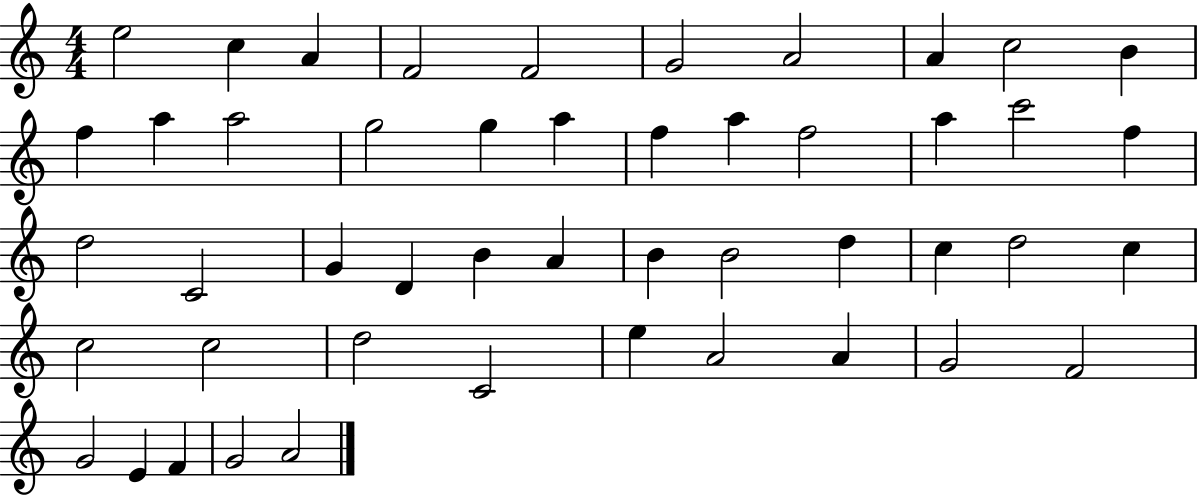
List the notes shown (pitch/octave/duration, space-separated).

E5/h C5/q A4/q F4/h F4/h G4/h A4/h A4/q C5/h B4/q F5/q A5/q A5/h G5/h G5/q A5/q F5/q A5/q F5/h A5/q C6/h F5/q D5/h C4/h G4/q D4/q B4/q A4/q B4/q B4/h D5/q C5/q D5/h C5/q C5/h C5/h D5/h C4/h E5/q A4/h A4/q G4/h F4/h G4/h E4/q F4/q G4/h A4/h